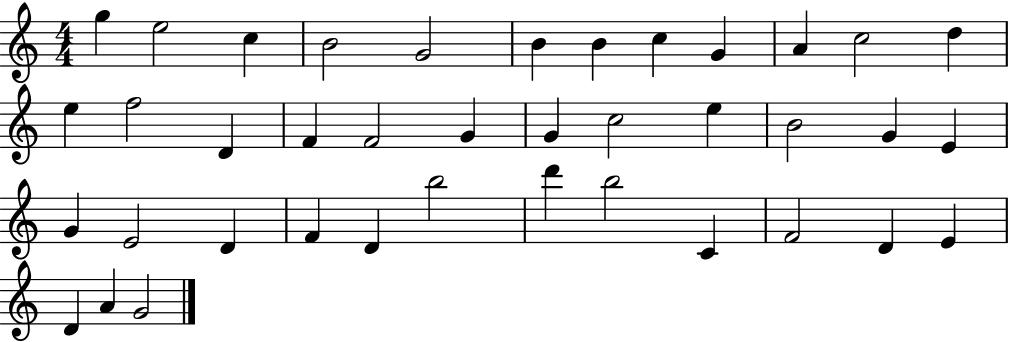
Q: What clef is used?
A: treble